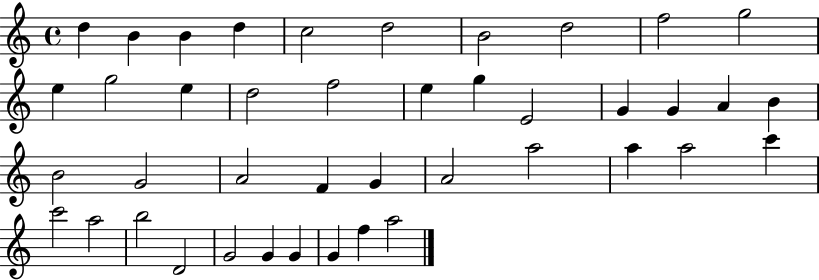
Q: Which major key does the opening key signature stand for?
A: C major